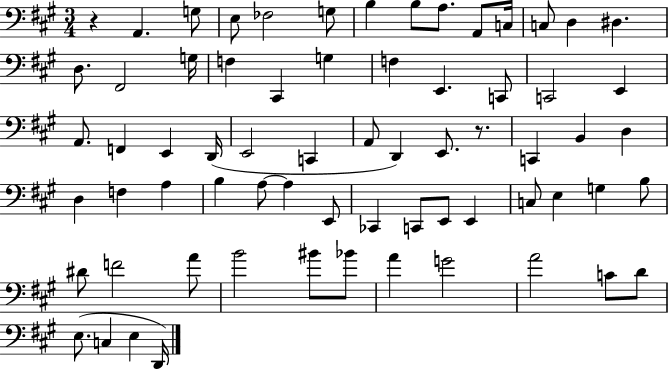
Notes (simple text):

R/q A2/q. G3/e E3/e Fb3/h G3/e B3/q B3/e A3/e. A2/e C3/s C3/e D3/q D#3/q. D3/e. F#2/h G3/s F3/q C#2/q G3/q F3/q E2/q. C2/e C2/h E2/q A2/e. F2/q E2/q D2/s E2/h C2/q A2/e D2/q E2/e. R/e. C2/q B2/q D3/q D3/q F3/q A3/q B3/q A3/e A3/q E2/e Cb2/q C2/e E2/e E2/q C3/e E3/q G3/q B3/e D#4/e F4/h A4/e B4/h B#4/e Bb4/e A4/q G4/h A4/h C4/e D4/e E3/e. C3/q E3/q D2/s